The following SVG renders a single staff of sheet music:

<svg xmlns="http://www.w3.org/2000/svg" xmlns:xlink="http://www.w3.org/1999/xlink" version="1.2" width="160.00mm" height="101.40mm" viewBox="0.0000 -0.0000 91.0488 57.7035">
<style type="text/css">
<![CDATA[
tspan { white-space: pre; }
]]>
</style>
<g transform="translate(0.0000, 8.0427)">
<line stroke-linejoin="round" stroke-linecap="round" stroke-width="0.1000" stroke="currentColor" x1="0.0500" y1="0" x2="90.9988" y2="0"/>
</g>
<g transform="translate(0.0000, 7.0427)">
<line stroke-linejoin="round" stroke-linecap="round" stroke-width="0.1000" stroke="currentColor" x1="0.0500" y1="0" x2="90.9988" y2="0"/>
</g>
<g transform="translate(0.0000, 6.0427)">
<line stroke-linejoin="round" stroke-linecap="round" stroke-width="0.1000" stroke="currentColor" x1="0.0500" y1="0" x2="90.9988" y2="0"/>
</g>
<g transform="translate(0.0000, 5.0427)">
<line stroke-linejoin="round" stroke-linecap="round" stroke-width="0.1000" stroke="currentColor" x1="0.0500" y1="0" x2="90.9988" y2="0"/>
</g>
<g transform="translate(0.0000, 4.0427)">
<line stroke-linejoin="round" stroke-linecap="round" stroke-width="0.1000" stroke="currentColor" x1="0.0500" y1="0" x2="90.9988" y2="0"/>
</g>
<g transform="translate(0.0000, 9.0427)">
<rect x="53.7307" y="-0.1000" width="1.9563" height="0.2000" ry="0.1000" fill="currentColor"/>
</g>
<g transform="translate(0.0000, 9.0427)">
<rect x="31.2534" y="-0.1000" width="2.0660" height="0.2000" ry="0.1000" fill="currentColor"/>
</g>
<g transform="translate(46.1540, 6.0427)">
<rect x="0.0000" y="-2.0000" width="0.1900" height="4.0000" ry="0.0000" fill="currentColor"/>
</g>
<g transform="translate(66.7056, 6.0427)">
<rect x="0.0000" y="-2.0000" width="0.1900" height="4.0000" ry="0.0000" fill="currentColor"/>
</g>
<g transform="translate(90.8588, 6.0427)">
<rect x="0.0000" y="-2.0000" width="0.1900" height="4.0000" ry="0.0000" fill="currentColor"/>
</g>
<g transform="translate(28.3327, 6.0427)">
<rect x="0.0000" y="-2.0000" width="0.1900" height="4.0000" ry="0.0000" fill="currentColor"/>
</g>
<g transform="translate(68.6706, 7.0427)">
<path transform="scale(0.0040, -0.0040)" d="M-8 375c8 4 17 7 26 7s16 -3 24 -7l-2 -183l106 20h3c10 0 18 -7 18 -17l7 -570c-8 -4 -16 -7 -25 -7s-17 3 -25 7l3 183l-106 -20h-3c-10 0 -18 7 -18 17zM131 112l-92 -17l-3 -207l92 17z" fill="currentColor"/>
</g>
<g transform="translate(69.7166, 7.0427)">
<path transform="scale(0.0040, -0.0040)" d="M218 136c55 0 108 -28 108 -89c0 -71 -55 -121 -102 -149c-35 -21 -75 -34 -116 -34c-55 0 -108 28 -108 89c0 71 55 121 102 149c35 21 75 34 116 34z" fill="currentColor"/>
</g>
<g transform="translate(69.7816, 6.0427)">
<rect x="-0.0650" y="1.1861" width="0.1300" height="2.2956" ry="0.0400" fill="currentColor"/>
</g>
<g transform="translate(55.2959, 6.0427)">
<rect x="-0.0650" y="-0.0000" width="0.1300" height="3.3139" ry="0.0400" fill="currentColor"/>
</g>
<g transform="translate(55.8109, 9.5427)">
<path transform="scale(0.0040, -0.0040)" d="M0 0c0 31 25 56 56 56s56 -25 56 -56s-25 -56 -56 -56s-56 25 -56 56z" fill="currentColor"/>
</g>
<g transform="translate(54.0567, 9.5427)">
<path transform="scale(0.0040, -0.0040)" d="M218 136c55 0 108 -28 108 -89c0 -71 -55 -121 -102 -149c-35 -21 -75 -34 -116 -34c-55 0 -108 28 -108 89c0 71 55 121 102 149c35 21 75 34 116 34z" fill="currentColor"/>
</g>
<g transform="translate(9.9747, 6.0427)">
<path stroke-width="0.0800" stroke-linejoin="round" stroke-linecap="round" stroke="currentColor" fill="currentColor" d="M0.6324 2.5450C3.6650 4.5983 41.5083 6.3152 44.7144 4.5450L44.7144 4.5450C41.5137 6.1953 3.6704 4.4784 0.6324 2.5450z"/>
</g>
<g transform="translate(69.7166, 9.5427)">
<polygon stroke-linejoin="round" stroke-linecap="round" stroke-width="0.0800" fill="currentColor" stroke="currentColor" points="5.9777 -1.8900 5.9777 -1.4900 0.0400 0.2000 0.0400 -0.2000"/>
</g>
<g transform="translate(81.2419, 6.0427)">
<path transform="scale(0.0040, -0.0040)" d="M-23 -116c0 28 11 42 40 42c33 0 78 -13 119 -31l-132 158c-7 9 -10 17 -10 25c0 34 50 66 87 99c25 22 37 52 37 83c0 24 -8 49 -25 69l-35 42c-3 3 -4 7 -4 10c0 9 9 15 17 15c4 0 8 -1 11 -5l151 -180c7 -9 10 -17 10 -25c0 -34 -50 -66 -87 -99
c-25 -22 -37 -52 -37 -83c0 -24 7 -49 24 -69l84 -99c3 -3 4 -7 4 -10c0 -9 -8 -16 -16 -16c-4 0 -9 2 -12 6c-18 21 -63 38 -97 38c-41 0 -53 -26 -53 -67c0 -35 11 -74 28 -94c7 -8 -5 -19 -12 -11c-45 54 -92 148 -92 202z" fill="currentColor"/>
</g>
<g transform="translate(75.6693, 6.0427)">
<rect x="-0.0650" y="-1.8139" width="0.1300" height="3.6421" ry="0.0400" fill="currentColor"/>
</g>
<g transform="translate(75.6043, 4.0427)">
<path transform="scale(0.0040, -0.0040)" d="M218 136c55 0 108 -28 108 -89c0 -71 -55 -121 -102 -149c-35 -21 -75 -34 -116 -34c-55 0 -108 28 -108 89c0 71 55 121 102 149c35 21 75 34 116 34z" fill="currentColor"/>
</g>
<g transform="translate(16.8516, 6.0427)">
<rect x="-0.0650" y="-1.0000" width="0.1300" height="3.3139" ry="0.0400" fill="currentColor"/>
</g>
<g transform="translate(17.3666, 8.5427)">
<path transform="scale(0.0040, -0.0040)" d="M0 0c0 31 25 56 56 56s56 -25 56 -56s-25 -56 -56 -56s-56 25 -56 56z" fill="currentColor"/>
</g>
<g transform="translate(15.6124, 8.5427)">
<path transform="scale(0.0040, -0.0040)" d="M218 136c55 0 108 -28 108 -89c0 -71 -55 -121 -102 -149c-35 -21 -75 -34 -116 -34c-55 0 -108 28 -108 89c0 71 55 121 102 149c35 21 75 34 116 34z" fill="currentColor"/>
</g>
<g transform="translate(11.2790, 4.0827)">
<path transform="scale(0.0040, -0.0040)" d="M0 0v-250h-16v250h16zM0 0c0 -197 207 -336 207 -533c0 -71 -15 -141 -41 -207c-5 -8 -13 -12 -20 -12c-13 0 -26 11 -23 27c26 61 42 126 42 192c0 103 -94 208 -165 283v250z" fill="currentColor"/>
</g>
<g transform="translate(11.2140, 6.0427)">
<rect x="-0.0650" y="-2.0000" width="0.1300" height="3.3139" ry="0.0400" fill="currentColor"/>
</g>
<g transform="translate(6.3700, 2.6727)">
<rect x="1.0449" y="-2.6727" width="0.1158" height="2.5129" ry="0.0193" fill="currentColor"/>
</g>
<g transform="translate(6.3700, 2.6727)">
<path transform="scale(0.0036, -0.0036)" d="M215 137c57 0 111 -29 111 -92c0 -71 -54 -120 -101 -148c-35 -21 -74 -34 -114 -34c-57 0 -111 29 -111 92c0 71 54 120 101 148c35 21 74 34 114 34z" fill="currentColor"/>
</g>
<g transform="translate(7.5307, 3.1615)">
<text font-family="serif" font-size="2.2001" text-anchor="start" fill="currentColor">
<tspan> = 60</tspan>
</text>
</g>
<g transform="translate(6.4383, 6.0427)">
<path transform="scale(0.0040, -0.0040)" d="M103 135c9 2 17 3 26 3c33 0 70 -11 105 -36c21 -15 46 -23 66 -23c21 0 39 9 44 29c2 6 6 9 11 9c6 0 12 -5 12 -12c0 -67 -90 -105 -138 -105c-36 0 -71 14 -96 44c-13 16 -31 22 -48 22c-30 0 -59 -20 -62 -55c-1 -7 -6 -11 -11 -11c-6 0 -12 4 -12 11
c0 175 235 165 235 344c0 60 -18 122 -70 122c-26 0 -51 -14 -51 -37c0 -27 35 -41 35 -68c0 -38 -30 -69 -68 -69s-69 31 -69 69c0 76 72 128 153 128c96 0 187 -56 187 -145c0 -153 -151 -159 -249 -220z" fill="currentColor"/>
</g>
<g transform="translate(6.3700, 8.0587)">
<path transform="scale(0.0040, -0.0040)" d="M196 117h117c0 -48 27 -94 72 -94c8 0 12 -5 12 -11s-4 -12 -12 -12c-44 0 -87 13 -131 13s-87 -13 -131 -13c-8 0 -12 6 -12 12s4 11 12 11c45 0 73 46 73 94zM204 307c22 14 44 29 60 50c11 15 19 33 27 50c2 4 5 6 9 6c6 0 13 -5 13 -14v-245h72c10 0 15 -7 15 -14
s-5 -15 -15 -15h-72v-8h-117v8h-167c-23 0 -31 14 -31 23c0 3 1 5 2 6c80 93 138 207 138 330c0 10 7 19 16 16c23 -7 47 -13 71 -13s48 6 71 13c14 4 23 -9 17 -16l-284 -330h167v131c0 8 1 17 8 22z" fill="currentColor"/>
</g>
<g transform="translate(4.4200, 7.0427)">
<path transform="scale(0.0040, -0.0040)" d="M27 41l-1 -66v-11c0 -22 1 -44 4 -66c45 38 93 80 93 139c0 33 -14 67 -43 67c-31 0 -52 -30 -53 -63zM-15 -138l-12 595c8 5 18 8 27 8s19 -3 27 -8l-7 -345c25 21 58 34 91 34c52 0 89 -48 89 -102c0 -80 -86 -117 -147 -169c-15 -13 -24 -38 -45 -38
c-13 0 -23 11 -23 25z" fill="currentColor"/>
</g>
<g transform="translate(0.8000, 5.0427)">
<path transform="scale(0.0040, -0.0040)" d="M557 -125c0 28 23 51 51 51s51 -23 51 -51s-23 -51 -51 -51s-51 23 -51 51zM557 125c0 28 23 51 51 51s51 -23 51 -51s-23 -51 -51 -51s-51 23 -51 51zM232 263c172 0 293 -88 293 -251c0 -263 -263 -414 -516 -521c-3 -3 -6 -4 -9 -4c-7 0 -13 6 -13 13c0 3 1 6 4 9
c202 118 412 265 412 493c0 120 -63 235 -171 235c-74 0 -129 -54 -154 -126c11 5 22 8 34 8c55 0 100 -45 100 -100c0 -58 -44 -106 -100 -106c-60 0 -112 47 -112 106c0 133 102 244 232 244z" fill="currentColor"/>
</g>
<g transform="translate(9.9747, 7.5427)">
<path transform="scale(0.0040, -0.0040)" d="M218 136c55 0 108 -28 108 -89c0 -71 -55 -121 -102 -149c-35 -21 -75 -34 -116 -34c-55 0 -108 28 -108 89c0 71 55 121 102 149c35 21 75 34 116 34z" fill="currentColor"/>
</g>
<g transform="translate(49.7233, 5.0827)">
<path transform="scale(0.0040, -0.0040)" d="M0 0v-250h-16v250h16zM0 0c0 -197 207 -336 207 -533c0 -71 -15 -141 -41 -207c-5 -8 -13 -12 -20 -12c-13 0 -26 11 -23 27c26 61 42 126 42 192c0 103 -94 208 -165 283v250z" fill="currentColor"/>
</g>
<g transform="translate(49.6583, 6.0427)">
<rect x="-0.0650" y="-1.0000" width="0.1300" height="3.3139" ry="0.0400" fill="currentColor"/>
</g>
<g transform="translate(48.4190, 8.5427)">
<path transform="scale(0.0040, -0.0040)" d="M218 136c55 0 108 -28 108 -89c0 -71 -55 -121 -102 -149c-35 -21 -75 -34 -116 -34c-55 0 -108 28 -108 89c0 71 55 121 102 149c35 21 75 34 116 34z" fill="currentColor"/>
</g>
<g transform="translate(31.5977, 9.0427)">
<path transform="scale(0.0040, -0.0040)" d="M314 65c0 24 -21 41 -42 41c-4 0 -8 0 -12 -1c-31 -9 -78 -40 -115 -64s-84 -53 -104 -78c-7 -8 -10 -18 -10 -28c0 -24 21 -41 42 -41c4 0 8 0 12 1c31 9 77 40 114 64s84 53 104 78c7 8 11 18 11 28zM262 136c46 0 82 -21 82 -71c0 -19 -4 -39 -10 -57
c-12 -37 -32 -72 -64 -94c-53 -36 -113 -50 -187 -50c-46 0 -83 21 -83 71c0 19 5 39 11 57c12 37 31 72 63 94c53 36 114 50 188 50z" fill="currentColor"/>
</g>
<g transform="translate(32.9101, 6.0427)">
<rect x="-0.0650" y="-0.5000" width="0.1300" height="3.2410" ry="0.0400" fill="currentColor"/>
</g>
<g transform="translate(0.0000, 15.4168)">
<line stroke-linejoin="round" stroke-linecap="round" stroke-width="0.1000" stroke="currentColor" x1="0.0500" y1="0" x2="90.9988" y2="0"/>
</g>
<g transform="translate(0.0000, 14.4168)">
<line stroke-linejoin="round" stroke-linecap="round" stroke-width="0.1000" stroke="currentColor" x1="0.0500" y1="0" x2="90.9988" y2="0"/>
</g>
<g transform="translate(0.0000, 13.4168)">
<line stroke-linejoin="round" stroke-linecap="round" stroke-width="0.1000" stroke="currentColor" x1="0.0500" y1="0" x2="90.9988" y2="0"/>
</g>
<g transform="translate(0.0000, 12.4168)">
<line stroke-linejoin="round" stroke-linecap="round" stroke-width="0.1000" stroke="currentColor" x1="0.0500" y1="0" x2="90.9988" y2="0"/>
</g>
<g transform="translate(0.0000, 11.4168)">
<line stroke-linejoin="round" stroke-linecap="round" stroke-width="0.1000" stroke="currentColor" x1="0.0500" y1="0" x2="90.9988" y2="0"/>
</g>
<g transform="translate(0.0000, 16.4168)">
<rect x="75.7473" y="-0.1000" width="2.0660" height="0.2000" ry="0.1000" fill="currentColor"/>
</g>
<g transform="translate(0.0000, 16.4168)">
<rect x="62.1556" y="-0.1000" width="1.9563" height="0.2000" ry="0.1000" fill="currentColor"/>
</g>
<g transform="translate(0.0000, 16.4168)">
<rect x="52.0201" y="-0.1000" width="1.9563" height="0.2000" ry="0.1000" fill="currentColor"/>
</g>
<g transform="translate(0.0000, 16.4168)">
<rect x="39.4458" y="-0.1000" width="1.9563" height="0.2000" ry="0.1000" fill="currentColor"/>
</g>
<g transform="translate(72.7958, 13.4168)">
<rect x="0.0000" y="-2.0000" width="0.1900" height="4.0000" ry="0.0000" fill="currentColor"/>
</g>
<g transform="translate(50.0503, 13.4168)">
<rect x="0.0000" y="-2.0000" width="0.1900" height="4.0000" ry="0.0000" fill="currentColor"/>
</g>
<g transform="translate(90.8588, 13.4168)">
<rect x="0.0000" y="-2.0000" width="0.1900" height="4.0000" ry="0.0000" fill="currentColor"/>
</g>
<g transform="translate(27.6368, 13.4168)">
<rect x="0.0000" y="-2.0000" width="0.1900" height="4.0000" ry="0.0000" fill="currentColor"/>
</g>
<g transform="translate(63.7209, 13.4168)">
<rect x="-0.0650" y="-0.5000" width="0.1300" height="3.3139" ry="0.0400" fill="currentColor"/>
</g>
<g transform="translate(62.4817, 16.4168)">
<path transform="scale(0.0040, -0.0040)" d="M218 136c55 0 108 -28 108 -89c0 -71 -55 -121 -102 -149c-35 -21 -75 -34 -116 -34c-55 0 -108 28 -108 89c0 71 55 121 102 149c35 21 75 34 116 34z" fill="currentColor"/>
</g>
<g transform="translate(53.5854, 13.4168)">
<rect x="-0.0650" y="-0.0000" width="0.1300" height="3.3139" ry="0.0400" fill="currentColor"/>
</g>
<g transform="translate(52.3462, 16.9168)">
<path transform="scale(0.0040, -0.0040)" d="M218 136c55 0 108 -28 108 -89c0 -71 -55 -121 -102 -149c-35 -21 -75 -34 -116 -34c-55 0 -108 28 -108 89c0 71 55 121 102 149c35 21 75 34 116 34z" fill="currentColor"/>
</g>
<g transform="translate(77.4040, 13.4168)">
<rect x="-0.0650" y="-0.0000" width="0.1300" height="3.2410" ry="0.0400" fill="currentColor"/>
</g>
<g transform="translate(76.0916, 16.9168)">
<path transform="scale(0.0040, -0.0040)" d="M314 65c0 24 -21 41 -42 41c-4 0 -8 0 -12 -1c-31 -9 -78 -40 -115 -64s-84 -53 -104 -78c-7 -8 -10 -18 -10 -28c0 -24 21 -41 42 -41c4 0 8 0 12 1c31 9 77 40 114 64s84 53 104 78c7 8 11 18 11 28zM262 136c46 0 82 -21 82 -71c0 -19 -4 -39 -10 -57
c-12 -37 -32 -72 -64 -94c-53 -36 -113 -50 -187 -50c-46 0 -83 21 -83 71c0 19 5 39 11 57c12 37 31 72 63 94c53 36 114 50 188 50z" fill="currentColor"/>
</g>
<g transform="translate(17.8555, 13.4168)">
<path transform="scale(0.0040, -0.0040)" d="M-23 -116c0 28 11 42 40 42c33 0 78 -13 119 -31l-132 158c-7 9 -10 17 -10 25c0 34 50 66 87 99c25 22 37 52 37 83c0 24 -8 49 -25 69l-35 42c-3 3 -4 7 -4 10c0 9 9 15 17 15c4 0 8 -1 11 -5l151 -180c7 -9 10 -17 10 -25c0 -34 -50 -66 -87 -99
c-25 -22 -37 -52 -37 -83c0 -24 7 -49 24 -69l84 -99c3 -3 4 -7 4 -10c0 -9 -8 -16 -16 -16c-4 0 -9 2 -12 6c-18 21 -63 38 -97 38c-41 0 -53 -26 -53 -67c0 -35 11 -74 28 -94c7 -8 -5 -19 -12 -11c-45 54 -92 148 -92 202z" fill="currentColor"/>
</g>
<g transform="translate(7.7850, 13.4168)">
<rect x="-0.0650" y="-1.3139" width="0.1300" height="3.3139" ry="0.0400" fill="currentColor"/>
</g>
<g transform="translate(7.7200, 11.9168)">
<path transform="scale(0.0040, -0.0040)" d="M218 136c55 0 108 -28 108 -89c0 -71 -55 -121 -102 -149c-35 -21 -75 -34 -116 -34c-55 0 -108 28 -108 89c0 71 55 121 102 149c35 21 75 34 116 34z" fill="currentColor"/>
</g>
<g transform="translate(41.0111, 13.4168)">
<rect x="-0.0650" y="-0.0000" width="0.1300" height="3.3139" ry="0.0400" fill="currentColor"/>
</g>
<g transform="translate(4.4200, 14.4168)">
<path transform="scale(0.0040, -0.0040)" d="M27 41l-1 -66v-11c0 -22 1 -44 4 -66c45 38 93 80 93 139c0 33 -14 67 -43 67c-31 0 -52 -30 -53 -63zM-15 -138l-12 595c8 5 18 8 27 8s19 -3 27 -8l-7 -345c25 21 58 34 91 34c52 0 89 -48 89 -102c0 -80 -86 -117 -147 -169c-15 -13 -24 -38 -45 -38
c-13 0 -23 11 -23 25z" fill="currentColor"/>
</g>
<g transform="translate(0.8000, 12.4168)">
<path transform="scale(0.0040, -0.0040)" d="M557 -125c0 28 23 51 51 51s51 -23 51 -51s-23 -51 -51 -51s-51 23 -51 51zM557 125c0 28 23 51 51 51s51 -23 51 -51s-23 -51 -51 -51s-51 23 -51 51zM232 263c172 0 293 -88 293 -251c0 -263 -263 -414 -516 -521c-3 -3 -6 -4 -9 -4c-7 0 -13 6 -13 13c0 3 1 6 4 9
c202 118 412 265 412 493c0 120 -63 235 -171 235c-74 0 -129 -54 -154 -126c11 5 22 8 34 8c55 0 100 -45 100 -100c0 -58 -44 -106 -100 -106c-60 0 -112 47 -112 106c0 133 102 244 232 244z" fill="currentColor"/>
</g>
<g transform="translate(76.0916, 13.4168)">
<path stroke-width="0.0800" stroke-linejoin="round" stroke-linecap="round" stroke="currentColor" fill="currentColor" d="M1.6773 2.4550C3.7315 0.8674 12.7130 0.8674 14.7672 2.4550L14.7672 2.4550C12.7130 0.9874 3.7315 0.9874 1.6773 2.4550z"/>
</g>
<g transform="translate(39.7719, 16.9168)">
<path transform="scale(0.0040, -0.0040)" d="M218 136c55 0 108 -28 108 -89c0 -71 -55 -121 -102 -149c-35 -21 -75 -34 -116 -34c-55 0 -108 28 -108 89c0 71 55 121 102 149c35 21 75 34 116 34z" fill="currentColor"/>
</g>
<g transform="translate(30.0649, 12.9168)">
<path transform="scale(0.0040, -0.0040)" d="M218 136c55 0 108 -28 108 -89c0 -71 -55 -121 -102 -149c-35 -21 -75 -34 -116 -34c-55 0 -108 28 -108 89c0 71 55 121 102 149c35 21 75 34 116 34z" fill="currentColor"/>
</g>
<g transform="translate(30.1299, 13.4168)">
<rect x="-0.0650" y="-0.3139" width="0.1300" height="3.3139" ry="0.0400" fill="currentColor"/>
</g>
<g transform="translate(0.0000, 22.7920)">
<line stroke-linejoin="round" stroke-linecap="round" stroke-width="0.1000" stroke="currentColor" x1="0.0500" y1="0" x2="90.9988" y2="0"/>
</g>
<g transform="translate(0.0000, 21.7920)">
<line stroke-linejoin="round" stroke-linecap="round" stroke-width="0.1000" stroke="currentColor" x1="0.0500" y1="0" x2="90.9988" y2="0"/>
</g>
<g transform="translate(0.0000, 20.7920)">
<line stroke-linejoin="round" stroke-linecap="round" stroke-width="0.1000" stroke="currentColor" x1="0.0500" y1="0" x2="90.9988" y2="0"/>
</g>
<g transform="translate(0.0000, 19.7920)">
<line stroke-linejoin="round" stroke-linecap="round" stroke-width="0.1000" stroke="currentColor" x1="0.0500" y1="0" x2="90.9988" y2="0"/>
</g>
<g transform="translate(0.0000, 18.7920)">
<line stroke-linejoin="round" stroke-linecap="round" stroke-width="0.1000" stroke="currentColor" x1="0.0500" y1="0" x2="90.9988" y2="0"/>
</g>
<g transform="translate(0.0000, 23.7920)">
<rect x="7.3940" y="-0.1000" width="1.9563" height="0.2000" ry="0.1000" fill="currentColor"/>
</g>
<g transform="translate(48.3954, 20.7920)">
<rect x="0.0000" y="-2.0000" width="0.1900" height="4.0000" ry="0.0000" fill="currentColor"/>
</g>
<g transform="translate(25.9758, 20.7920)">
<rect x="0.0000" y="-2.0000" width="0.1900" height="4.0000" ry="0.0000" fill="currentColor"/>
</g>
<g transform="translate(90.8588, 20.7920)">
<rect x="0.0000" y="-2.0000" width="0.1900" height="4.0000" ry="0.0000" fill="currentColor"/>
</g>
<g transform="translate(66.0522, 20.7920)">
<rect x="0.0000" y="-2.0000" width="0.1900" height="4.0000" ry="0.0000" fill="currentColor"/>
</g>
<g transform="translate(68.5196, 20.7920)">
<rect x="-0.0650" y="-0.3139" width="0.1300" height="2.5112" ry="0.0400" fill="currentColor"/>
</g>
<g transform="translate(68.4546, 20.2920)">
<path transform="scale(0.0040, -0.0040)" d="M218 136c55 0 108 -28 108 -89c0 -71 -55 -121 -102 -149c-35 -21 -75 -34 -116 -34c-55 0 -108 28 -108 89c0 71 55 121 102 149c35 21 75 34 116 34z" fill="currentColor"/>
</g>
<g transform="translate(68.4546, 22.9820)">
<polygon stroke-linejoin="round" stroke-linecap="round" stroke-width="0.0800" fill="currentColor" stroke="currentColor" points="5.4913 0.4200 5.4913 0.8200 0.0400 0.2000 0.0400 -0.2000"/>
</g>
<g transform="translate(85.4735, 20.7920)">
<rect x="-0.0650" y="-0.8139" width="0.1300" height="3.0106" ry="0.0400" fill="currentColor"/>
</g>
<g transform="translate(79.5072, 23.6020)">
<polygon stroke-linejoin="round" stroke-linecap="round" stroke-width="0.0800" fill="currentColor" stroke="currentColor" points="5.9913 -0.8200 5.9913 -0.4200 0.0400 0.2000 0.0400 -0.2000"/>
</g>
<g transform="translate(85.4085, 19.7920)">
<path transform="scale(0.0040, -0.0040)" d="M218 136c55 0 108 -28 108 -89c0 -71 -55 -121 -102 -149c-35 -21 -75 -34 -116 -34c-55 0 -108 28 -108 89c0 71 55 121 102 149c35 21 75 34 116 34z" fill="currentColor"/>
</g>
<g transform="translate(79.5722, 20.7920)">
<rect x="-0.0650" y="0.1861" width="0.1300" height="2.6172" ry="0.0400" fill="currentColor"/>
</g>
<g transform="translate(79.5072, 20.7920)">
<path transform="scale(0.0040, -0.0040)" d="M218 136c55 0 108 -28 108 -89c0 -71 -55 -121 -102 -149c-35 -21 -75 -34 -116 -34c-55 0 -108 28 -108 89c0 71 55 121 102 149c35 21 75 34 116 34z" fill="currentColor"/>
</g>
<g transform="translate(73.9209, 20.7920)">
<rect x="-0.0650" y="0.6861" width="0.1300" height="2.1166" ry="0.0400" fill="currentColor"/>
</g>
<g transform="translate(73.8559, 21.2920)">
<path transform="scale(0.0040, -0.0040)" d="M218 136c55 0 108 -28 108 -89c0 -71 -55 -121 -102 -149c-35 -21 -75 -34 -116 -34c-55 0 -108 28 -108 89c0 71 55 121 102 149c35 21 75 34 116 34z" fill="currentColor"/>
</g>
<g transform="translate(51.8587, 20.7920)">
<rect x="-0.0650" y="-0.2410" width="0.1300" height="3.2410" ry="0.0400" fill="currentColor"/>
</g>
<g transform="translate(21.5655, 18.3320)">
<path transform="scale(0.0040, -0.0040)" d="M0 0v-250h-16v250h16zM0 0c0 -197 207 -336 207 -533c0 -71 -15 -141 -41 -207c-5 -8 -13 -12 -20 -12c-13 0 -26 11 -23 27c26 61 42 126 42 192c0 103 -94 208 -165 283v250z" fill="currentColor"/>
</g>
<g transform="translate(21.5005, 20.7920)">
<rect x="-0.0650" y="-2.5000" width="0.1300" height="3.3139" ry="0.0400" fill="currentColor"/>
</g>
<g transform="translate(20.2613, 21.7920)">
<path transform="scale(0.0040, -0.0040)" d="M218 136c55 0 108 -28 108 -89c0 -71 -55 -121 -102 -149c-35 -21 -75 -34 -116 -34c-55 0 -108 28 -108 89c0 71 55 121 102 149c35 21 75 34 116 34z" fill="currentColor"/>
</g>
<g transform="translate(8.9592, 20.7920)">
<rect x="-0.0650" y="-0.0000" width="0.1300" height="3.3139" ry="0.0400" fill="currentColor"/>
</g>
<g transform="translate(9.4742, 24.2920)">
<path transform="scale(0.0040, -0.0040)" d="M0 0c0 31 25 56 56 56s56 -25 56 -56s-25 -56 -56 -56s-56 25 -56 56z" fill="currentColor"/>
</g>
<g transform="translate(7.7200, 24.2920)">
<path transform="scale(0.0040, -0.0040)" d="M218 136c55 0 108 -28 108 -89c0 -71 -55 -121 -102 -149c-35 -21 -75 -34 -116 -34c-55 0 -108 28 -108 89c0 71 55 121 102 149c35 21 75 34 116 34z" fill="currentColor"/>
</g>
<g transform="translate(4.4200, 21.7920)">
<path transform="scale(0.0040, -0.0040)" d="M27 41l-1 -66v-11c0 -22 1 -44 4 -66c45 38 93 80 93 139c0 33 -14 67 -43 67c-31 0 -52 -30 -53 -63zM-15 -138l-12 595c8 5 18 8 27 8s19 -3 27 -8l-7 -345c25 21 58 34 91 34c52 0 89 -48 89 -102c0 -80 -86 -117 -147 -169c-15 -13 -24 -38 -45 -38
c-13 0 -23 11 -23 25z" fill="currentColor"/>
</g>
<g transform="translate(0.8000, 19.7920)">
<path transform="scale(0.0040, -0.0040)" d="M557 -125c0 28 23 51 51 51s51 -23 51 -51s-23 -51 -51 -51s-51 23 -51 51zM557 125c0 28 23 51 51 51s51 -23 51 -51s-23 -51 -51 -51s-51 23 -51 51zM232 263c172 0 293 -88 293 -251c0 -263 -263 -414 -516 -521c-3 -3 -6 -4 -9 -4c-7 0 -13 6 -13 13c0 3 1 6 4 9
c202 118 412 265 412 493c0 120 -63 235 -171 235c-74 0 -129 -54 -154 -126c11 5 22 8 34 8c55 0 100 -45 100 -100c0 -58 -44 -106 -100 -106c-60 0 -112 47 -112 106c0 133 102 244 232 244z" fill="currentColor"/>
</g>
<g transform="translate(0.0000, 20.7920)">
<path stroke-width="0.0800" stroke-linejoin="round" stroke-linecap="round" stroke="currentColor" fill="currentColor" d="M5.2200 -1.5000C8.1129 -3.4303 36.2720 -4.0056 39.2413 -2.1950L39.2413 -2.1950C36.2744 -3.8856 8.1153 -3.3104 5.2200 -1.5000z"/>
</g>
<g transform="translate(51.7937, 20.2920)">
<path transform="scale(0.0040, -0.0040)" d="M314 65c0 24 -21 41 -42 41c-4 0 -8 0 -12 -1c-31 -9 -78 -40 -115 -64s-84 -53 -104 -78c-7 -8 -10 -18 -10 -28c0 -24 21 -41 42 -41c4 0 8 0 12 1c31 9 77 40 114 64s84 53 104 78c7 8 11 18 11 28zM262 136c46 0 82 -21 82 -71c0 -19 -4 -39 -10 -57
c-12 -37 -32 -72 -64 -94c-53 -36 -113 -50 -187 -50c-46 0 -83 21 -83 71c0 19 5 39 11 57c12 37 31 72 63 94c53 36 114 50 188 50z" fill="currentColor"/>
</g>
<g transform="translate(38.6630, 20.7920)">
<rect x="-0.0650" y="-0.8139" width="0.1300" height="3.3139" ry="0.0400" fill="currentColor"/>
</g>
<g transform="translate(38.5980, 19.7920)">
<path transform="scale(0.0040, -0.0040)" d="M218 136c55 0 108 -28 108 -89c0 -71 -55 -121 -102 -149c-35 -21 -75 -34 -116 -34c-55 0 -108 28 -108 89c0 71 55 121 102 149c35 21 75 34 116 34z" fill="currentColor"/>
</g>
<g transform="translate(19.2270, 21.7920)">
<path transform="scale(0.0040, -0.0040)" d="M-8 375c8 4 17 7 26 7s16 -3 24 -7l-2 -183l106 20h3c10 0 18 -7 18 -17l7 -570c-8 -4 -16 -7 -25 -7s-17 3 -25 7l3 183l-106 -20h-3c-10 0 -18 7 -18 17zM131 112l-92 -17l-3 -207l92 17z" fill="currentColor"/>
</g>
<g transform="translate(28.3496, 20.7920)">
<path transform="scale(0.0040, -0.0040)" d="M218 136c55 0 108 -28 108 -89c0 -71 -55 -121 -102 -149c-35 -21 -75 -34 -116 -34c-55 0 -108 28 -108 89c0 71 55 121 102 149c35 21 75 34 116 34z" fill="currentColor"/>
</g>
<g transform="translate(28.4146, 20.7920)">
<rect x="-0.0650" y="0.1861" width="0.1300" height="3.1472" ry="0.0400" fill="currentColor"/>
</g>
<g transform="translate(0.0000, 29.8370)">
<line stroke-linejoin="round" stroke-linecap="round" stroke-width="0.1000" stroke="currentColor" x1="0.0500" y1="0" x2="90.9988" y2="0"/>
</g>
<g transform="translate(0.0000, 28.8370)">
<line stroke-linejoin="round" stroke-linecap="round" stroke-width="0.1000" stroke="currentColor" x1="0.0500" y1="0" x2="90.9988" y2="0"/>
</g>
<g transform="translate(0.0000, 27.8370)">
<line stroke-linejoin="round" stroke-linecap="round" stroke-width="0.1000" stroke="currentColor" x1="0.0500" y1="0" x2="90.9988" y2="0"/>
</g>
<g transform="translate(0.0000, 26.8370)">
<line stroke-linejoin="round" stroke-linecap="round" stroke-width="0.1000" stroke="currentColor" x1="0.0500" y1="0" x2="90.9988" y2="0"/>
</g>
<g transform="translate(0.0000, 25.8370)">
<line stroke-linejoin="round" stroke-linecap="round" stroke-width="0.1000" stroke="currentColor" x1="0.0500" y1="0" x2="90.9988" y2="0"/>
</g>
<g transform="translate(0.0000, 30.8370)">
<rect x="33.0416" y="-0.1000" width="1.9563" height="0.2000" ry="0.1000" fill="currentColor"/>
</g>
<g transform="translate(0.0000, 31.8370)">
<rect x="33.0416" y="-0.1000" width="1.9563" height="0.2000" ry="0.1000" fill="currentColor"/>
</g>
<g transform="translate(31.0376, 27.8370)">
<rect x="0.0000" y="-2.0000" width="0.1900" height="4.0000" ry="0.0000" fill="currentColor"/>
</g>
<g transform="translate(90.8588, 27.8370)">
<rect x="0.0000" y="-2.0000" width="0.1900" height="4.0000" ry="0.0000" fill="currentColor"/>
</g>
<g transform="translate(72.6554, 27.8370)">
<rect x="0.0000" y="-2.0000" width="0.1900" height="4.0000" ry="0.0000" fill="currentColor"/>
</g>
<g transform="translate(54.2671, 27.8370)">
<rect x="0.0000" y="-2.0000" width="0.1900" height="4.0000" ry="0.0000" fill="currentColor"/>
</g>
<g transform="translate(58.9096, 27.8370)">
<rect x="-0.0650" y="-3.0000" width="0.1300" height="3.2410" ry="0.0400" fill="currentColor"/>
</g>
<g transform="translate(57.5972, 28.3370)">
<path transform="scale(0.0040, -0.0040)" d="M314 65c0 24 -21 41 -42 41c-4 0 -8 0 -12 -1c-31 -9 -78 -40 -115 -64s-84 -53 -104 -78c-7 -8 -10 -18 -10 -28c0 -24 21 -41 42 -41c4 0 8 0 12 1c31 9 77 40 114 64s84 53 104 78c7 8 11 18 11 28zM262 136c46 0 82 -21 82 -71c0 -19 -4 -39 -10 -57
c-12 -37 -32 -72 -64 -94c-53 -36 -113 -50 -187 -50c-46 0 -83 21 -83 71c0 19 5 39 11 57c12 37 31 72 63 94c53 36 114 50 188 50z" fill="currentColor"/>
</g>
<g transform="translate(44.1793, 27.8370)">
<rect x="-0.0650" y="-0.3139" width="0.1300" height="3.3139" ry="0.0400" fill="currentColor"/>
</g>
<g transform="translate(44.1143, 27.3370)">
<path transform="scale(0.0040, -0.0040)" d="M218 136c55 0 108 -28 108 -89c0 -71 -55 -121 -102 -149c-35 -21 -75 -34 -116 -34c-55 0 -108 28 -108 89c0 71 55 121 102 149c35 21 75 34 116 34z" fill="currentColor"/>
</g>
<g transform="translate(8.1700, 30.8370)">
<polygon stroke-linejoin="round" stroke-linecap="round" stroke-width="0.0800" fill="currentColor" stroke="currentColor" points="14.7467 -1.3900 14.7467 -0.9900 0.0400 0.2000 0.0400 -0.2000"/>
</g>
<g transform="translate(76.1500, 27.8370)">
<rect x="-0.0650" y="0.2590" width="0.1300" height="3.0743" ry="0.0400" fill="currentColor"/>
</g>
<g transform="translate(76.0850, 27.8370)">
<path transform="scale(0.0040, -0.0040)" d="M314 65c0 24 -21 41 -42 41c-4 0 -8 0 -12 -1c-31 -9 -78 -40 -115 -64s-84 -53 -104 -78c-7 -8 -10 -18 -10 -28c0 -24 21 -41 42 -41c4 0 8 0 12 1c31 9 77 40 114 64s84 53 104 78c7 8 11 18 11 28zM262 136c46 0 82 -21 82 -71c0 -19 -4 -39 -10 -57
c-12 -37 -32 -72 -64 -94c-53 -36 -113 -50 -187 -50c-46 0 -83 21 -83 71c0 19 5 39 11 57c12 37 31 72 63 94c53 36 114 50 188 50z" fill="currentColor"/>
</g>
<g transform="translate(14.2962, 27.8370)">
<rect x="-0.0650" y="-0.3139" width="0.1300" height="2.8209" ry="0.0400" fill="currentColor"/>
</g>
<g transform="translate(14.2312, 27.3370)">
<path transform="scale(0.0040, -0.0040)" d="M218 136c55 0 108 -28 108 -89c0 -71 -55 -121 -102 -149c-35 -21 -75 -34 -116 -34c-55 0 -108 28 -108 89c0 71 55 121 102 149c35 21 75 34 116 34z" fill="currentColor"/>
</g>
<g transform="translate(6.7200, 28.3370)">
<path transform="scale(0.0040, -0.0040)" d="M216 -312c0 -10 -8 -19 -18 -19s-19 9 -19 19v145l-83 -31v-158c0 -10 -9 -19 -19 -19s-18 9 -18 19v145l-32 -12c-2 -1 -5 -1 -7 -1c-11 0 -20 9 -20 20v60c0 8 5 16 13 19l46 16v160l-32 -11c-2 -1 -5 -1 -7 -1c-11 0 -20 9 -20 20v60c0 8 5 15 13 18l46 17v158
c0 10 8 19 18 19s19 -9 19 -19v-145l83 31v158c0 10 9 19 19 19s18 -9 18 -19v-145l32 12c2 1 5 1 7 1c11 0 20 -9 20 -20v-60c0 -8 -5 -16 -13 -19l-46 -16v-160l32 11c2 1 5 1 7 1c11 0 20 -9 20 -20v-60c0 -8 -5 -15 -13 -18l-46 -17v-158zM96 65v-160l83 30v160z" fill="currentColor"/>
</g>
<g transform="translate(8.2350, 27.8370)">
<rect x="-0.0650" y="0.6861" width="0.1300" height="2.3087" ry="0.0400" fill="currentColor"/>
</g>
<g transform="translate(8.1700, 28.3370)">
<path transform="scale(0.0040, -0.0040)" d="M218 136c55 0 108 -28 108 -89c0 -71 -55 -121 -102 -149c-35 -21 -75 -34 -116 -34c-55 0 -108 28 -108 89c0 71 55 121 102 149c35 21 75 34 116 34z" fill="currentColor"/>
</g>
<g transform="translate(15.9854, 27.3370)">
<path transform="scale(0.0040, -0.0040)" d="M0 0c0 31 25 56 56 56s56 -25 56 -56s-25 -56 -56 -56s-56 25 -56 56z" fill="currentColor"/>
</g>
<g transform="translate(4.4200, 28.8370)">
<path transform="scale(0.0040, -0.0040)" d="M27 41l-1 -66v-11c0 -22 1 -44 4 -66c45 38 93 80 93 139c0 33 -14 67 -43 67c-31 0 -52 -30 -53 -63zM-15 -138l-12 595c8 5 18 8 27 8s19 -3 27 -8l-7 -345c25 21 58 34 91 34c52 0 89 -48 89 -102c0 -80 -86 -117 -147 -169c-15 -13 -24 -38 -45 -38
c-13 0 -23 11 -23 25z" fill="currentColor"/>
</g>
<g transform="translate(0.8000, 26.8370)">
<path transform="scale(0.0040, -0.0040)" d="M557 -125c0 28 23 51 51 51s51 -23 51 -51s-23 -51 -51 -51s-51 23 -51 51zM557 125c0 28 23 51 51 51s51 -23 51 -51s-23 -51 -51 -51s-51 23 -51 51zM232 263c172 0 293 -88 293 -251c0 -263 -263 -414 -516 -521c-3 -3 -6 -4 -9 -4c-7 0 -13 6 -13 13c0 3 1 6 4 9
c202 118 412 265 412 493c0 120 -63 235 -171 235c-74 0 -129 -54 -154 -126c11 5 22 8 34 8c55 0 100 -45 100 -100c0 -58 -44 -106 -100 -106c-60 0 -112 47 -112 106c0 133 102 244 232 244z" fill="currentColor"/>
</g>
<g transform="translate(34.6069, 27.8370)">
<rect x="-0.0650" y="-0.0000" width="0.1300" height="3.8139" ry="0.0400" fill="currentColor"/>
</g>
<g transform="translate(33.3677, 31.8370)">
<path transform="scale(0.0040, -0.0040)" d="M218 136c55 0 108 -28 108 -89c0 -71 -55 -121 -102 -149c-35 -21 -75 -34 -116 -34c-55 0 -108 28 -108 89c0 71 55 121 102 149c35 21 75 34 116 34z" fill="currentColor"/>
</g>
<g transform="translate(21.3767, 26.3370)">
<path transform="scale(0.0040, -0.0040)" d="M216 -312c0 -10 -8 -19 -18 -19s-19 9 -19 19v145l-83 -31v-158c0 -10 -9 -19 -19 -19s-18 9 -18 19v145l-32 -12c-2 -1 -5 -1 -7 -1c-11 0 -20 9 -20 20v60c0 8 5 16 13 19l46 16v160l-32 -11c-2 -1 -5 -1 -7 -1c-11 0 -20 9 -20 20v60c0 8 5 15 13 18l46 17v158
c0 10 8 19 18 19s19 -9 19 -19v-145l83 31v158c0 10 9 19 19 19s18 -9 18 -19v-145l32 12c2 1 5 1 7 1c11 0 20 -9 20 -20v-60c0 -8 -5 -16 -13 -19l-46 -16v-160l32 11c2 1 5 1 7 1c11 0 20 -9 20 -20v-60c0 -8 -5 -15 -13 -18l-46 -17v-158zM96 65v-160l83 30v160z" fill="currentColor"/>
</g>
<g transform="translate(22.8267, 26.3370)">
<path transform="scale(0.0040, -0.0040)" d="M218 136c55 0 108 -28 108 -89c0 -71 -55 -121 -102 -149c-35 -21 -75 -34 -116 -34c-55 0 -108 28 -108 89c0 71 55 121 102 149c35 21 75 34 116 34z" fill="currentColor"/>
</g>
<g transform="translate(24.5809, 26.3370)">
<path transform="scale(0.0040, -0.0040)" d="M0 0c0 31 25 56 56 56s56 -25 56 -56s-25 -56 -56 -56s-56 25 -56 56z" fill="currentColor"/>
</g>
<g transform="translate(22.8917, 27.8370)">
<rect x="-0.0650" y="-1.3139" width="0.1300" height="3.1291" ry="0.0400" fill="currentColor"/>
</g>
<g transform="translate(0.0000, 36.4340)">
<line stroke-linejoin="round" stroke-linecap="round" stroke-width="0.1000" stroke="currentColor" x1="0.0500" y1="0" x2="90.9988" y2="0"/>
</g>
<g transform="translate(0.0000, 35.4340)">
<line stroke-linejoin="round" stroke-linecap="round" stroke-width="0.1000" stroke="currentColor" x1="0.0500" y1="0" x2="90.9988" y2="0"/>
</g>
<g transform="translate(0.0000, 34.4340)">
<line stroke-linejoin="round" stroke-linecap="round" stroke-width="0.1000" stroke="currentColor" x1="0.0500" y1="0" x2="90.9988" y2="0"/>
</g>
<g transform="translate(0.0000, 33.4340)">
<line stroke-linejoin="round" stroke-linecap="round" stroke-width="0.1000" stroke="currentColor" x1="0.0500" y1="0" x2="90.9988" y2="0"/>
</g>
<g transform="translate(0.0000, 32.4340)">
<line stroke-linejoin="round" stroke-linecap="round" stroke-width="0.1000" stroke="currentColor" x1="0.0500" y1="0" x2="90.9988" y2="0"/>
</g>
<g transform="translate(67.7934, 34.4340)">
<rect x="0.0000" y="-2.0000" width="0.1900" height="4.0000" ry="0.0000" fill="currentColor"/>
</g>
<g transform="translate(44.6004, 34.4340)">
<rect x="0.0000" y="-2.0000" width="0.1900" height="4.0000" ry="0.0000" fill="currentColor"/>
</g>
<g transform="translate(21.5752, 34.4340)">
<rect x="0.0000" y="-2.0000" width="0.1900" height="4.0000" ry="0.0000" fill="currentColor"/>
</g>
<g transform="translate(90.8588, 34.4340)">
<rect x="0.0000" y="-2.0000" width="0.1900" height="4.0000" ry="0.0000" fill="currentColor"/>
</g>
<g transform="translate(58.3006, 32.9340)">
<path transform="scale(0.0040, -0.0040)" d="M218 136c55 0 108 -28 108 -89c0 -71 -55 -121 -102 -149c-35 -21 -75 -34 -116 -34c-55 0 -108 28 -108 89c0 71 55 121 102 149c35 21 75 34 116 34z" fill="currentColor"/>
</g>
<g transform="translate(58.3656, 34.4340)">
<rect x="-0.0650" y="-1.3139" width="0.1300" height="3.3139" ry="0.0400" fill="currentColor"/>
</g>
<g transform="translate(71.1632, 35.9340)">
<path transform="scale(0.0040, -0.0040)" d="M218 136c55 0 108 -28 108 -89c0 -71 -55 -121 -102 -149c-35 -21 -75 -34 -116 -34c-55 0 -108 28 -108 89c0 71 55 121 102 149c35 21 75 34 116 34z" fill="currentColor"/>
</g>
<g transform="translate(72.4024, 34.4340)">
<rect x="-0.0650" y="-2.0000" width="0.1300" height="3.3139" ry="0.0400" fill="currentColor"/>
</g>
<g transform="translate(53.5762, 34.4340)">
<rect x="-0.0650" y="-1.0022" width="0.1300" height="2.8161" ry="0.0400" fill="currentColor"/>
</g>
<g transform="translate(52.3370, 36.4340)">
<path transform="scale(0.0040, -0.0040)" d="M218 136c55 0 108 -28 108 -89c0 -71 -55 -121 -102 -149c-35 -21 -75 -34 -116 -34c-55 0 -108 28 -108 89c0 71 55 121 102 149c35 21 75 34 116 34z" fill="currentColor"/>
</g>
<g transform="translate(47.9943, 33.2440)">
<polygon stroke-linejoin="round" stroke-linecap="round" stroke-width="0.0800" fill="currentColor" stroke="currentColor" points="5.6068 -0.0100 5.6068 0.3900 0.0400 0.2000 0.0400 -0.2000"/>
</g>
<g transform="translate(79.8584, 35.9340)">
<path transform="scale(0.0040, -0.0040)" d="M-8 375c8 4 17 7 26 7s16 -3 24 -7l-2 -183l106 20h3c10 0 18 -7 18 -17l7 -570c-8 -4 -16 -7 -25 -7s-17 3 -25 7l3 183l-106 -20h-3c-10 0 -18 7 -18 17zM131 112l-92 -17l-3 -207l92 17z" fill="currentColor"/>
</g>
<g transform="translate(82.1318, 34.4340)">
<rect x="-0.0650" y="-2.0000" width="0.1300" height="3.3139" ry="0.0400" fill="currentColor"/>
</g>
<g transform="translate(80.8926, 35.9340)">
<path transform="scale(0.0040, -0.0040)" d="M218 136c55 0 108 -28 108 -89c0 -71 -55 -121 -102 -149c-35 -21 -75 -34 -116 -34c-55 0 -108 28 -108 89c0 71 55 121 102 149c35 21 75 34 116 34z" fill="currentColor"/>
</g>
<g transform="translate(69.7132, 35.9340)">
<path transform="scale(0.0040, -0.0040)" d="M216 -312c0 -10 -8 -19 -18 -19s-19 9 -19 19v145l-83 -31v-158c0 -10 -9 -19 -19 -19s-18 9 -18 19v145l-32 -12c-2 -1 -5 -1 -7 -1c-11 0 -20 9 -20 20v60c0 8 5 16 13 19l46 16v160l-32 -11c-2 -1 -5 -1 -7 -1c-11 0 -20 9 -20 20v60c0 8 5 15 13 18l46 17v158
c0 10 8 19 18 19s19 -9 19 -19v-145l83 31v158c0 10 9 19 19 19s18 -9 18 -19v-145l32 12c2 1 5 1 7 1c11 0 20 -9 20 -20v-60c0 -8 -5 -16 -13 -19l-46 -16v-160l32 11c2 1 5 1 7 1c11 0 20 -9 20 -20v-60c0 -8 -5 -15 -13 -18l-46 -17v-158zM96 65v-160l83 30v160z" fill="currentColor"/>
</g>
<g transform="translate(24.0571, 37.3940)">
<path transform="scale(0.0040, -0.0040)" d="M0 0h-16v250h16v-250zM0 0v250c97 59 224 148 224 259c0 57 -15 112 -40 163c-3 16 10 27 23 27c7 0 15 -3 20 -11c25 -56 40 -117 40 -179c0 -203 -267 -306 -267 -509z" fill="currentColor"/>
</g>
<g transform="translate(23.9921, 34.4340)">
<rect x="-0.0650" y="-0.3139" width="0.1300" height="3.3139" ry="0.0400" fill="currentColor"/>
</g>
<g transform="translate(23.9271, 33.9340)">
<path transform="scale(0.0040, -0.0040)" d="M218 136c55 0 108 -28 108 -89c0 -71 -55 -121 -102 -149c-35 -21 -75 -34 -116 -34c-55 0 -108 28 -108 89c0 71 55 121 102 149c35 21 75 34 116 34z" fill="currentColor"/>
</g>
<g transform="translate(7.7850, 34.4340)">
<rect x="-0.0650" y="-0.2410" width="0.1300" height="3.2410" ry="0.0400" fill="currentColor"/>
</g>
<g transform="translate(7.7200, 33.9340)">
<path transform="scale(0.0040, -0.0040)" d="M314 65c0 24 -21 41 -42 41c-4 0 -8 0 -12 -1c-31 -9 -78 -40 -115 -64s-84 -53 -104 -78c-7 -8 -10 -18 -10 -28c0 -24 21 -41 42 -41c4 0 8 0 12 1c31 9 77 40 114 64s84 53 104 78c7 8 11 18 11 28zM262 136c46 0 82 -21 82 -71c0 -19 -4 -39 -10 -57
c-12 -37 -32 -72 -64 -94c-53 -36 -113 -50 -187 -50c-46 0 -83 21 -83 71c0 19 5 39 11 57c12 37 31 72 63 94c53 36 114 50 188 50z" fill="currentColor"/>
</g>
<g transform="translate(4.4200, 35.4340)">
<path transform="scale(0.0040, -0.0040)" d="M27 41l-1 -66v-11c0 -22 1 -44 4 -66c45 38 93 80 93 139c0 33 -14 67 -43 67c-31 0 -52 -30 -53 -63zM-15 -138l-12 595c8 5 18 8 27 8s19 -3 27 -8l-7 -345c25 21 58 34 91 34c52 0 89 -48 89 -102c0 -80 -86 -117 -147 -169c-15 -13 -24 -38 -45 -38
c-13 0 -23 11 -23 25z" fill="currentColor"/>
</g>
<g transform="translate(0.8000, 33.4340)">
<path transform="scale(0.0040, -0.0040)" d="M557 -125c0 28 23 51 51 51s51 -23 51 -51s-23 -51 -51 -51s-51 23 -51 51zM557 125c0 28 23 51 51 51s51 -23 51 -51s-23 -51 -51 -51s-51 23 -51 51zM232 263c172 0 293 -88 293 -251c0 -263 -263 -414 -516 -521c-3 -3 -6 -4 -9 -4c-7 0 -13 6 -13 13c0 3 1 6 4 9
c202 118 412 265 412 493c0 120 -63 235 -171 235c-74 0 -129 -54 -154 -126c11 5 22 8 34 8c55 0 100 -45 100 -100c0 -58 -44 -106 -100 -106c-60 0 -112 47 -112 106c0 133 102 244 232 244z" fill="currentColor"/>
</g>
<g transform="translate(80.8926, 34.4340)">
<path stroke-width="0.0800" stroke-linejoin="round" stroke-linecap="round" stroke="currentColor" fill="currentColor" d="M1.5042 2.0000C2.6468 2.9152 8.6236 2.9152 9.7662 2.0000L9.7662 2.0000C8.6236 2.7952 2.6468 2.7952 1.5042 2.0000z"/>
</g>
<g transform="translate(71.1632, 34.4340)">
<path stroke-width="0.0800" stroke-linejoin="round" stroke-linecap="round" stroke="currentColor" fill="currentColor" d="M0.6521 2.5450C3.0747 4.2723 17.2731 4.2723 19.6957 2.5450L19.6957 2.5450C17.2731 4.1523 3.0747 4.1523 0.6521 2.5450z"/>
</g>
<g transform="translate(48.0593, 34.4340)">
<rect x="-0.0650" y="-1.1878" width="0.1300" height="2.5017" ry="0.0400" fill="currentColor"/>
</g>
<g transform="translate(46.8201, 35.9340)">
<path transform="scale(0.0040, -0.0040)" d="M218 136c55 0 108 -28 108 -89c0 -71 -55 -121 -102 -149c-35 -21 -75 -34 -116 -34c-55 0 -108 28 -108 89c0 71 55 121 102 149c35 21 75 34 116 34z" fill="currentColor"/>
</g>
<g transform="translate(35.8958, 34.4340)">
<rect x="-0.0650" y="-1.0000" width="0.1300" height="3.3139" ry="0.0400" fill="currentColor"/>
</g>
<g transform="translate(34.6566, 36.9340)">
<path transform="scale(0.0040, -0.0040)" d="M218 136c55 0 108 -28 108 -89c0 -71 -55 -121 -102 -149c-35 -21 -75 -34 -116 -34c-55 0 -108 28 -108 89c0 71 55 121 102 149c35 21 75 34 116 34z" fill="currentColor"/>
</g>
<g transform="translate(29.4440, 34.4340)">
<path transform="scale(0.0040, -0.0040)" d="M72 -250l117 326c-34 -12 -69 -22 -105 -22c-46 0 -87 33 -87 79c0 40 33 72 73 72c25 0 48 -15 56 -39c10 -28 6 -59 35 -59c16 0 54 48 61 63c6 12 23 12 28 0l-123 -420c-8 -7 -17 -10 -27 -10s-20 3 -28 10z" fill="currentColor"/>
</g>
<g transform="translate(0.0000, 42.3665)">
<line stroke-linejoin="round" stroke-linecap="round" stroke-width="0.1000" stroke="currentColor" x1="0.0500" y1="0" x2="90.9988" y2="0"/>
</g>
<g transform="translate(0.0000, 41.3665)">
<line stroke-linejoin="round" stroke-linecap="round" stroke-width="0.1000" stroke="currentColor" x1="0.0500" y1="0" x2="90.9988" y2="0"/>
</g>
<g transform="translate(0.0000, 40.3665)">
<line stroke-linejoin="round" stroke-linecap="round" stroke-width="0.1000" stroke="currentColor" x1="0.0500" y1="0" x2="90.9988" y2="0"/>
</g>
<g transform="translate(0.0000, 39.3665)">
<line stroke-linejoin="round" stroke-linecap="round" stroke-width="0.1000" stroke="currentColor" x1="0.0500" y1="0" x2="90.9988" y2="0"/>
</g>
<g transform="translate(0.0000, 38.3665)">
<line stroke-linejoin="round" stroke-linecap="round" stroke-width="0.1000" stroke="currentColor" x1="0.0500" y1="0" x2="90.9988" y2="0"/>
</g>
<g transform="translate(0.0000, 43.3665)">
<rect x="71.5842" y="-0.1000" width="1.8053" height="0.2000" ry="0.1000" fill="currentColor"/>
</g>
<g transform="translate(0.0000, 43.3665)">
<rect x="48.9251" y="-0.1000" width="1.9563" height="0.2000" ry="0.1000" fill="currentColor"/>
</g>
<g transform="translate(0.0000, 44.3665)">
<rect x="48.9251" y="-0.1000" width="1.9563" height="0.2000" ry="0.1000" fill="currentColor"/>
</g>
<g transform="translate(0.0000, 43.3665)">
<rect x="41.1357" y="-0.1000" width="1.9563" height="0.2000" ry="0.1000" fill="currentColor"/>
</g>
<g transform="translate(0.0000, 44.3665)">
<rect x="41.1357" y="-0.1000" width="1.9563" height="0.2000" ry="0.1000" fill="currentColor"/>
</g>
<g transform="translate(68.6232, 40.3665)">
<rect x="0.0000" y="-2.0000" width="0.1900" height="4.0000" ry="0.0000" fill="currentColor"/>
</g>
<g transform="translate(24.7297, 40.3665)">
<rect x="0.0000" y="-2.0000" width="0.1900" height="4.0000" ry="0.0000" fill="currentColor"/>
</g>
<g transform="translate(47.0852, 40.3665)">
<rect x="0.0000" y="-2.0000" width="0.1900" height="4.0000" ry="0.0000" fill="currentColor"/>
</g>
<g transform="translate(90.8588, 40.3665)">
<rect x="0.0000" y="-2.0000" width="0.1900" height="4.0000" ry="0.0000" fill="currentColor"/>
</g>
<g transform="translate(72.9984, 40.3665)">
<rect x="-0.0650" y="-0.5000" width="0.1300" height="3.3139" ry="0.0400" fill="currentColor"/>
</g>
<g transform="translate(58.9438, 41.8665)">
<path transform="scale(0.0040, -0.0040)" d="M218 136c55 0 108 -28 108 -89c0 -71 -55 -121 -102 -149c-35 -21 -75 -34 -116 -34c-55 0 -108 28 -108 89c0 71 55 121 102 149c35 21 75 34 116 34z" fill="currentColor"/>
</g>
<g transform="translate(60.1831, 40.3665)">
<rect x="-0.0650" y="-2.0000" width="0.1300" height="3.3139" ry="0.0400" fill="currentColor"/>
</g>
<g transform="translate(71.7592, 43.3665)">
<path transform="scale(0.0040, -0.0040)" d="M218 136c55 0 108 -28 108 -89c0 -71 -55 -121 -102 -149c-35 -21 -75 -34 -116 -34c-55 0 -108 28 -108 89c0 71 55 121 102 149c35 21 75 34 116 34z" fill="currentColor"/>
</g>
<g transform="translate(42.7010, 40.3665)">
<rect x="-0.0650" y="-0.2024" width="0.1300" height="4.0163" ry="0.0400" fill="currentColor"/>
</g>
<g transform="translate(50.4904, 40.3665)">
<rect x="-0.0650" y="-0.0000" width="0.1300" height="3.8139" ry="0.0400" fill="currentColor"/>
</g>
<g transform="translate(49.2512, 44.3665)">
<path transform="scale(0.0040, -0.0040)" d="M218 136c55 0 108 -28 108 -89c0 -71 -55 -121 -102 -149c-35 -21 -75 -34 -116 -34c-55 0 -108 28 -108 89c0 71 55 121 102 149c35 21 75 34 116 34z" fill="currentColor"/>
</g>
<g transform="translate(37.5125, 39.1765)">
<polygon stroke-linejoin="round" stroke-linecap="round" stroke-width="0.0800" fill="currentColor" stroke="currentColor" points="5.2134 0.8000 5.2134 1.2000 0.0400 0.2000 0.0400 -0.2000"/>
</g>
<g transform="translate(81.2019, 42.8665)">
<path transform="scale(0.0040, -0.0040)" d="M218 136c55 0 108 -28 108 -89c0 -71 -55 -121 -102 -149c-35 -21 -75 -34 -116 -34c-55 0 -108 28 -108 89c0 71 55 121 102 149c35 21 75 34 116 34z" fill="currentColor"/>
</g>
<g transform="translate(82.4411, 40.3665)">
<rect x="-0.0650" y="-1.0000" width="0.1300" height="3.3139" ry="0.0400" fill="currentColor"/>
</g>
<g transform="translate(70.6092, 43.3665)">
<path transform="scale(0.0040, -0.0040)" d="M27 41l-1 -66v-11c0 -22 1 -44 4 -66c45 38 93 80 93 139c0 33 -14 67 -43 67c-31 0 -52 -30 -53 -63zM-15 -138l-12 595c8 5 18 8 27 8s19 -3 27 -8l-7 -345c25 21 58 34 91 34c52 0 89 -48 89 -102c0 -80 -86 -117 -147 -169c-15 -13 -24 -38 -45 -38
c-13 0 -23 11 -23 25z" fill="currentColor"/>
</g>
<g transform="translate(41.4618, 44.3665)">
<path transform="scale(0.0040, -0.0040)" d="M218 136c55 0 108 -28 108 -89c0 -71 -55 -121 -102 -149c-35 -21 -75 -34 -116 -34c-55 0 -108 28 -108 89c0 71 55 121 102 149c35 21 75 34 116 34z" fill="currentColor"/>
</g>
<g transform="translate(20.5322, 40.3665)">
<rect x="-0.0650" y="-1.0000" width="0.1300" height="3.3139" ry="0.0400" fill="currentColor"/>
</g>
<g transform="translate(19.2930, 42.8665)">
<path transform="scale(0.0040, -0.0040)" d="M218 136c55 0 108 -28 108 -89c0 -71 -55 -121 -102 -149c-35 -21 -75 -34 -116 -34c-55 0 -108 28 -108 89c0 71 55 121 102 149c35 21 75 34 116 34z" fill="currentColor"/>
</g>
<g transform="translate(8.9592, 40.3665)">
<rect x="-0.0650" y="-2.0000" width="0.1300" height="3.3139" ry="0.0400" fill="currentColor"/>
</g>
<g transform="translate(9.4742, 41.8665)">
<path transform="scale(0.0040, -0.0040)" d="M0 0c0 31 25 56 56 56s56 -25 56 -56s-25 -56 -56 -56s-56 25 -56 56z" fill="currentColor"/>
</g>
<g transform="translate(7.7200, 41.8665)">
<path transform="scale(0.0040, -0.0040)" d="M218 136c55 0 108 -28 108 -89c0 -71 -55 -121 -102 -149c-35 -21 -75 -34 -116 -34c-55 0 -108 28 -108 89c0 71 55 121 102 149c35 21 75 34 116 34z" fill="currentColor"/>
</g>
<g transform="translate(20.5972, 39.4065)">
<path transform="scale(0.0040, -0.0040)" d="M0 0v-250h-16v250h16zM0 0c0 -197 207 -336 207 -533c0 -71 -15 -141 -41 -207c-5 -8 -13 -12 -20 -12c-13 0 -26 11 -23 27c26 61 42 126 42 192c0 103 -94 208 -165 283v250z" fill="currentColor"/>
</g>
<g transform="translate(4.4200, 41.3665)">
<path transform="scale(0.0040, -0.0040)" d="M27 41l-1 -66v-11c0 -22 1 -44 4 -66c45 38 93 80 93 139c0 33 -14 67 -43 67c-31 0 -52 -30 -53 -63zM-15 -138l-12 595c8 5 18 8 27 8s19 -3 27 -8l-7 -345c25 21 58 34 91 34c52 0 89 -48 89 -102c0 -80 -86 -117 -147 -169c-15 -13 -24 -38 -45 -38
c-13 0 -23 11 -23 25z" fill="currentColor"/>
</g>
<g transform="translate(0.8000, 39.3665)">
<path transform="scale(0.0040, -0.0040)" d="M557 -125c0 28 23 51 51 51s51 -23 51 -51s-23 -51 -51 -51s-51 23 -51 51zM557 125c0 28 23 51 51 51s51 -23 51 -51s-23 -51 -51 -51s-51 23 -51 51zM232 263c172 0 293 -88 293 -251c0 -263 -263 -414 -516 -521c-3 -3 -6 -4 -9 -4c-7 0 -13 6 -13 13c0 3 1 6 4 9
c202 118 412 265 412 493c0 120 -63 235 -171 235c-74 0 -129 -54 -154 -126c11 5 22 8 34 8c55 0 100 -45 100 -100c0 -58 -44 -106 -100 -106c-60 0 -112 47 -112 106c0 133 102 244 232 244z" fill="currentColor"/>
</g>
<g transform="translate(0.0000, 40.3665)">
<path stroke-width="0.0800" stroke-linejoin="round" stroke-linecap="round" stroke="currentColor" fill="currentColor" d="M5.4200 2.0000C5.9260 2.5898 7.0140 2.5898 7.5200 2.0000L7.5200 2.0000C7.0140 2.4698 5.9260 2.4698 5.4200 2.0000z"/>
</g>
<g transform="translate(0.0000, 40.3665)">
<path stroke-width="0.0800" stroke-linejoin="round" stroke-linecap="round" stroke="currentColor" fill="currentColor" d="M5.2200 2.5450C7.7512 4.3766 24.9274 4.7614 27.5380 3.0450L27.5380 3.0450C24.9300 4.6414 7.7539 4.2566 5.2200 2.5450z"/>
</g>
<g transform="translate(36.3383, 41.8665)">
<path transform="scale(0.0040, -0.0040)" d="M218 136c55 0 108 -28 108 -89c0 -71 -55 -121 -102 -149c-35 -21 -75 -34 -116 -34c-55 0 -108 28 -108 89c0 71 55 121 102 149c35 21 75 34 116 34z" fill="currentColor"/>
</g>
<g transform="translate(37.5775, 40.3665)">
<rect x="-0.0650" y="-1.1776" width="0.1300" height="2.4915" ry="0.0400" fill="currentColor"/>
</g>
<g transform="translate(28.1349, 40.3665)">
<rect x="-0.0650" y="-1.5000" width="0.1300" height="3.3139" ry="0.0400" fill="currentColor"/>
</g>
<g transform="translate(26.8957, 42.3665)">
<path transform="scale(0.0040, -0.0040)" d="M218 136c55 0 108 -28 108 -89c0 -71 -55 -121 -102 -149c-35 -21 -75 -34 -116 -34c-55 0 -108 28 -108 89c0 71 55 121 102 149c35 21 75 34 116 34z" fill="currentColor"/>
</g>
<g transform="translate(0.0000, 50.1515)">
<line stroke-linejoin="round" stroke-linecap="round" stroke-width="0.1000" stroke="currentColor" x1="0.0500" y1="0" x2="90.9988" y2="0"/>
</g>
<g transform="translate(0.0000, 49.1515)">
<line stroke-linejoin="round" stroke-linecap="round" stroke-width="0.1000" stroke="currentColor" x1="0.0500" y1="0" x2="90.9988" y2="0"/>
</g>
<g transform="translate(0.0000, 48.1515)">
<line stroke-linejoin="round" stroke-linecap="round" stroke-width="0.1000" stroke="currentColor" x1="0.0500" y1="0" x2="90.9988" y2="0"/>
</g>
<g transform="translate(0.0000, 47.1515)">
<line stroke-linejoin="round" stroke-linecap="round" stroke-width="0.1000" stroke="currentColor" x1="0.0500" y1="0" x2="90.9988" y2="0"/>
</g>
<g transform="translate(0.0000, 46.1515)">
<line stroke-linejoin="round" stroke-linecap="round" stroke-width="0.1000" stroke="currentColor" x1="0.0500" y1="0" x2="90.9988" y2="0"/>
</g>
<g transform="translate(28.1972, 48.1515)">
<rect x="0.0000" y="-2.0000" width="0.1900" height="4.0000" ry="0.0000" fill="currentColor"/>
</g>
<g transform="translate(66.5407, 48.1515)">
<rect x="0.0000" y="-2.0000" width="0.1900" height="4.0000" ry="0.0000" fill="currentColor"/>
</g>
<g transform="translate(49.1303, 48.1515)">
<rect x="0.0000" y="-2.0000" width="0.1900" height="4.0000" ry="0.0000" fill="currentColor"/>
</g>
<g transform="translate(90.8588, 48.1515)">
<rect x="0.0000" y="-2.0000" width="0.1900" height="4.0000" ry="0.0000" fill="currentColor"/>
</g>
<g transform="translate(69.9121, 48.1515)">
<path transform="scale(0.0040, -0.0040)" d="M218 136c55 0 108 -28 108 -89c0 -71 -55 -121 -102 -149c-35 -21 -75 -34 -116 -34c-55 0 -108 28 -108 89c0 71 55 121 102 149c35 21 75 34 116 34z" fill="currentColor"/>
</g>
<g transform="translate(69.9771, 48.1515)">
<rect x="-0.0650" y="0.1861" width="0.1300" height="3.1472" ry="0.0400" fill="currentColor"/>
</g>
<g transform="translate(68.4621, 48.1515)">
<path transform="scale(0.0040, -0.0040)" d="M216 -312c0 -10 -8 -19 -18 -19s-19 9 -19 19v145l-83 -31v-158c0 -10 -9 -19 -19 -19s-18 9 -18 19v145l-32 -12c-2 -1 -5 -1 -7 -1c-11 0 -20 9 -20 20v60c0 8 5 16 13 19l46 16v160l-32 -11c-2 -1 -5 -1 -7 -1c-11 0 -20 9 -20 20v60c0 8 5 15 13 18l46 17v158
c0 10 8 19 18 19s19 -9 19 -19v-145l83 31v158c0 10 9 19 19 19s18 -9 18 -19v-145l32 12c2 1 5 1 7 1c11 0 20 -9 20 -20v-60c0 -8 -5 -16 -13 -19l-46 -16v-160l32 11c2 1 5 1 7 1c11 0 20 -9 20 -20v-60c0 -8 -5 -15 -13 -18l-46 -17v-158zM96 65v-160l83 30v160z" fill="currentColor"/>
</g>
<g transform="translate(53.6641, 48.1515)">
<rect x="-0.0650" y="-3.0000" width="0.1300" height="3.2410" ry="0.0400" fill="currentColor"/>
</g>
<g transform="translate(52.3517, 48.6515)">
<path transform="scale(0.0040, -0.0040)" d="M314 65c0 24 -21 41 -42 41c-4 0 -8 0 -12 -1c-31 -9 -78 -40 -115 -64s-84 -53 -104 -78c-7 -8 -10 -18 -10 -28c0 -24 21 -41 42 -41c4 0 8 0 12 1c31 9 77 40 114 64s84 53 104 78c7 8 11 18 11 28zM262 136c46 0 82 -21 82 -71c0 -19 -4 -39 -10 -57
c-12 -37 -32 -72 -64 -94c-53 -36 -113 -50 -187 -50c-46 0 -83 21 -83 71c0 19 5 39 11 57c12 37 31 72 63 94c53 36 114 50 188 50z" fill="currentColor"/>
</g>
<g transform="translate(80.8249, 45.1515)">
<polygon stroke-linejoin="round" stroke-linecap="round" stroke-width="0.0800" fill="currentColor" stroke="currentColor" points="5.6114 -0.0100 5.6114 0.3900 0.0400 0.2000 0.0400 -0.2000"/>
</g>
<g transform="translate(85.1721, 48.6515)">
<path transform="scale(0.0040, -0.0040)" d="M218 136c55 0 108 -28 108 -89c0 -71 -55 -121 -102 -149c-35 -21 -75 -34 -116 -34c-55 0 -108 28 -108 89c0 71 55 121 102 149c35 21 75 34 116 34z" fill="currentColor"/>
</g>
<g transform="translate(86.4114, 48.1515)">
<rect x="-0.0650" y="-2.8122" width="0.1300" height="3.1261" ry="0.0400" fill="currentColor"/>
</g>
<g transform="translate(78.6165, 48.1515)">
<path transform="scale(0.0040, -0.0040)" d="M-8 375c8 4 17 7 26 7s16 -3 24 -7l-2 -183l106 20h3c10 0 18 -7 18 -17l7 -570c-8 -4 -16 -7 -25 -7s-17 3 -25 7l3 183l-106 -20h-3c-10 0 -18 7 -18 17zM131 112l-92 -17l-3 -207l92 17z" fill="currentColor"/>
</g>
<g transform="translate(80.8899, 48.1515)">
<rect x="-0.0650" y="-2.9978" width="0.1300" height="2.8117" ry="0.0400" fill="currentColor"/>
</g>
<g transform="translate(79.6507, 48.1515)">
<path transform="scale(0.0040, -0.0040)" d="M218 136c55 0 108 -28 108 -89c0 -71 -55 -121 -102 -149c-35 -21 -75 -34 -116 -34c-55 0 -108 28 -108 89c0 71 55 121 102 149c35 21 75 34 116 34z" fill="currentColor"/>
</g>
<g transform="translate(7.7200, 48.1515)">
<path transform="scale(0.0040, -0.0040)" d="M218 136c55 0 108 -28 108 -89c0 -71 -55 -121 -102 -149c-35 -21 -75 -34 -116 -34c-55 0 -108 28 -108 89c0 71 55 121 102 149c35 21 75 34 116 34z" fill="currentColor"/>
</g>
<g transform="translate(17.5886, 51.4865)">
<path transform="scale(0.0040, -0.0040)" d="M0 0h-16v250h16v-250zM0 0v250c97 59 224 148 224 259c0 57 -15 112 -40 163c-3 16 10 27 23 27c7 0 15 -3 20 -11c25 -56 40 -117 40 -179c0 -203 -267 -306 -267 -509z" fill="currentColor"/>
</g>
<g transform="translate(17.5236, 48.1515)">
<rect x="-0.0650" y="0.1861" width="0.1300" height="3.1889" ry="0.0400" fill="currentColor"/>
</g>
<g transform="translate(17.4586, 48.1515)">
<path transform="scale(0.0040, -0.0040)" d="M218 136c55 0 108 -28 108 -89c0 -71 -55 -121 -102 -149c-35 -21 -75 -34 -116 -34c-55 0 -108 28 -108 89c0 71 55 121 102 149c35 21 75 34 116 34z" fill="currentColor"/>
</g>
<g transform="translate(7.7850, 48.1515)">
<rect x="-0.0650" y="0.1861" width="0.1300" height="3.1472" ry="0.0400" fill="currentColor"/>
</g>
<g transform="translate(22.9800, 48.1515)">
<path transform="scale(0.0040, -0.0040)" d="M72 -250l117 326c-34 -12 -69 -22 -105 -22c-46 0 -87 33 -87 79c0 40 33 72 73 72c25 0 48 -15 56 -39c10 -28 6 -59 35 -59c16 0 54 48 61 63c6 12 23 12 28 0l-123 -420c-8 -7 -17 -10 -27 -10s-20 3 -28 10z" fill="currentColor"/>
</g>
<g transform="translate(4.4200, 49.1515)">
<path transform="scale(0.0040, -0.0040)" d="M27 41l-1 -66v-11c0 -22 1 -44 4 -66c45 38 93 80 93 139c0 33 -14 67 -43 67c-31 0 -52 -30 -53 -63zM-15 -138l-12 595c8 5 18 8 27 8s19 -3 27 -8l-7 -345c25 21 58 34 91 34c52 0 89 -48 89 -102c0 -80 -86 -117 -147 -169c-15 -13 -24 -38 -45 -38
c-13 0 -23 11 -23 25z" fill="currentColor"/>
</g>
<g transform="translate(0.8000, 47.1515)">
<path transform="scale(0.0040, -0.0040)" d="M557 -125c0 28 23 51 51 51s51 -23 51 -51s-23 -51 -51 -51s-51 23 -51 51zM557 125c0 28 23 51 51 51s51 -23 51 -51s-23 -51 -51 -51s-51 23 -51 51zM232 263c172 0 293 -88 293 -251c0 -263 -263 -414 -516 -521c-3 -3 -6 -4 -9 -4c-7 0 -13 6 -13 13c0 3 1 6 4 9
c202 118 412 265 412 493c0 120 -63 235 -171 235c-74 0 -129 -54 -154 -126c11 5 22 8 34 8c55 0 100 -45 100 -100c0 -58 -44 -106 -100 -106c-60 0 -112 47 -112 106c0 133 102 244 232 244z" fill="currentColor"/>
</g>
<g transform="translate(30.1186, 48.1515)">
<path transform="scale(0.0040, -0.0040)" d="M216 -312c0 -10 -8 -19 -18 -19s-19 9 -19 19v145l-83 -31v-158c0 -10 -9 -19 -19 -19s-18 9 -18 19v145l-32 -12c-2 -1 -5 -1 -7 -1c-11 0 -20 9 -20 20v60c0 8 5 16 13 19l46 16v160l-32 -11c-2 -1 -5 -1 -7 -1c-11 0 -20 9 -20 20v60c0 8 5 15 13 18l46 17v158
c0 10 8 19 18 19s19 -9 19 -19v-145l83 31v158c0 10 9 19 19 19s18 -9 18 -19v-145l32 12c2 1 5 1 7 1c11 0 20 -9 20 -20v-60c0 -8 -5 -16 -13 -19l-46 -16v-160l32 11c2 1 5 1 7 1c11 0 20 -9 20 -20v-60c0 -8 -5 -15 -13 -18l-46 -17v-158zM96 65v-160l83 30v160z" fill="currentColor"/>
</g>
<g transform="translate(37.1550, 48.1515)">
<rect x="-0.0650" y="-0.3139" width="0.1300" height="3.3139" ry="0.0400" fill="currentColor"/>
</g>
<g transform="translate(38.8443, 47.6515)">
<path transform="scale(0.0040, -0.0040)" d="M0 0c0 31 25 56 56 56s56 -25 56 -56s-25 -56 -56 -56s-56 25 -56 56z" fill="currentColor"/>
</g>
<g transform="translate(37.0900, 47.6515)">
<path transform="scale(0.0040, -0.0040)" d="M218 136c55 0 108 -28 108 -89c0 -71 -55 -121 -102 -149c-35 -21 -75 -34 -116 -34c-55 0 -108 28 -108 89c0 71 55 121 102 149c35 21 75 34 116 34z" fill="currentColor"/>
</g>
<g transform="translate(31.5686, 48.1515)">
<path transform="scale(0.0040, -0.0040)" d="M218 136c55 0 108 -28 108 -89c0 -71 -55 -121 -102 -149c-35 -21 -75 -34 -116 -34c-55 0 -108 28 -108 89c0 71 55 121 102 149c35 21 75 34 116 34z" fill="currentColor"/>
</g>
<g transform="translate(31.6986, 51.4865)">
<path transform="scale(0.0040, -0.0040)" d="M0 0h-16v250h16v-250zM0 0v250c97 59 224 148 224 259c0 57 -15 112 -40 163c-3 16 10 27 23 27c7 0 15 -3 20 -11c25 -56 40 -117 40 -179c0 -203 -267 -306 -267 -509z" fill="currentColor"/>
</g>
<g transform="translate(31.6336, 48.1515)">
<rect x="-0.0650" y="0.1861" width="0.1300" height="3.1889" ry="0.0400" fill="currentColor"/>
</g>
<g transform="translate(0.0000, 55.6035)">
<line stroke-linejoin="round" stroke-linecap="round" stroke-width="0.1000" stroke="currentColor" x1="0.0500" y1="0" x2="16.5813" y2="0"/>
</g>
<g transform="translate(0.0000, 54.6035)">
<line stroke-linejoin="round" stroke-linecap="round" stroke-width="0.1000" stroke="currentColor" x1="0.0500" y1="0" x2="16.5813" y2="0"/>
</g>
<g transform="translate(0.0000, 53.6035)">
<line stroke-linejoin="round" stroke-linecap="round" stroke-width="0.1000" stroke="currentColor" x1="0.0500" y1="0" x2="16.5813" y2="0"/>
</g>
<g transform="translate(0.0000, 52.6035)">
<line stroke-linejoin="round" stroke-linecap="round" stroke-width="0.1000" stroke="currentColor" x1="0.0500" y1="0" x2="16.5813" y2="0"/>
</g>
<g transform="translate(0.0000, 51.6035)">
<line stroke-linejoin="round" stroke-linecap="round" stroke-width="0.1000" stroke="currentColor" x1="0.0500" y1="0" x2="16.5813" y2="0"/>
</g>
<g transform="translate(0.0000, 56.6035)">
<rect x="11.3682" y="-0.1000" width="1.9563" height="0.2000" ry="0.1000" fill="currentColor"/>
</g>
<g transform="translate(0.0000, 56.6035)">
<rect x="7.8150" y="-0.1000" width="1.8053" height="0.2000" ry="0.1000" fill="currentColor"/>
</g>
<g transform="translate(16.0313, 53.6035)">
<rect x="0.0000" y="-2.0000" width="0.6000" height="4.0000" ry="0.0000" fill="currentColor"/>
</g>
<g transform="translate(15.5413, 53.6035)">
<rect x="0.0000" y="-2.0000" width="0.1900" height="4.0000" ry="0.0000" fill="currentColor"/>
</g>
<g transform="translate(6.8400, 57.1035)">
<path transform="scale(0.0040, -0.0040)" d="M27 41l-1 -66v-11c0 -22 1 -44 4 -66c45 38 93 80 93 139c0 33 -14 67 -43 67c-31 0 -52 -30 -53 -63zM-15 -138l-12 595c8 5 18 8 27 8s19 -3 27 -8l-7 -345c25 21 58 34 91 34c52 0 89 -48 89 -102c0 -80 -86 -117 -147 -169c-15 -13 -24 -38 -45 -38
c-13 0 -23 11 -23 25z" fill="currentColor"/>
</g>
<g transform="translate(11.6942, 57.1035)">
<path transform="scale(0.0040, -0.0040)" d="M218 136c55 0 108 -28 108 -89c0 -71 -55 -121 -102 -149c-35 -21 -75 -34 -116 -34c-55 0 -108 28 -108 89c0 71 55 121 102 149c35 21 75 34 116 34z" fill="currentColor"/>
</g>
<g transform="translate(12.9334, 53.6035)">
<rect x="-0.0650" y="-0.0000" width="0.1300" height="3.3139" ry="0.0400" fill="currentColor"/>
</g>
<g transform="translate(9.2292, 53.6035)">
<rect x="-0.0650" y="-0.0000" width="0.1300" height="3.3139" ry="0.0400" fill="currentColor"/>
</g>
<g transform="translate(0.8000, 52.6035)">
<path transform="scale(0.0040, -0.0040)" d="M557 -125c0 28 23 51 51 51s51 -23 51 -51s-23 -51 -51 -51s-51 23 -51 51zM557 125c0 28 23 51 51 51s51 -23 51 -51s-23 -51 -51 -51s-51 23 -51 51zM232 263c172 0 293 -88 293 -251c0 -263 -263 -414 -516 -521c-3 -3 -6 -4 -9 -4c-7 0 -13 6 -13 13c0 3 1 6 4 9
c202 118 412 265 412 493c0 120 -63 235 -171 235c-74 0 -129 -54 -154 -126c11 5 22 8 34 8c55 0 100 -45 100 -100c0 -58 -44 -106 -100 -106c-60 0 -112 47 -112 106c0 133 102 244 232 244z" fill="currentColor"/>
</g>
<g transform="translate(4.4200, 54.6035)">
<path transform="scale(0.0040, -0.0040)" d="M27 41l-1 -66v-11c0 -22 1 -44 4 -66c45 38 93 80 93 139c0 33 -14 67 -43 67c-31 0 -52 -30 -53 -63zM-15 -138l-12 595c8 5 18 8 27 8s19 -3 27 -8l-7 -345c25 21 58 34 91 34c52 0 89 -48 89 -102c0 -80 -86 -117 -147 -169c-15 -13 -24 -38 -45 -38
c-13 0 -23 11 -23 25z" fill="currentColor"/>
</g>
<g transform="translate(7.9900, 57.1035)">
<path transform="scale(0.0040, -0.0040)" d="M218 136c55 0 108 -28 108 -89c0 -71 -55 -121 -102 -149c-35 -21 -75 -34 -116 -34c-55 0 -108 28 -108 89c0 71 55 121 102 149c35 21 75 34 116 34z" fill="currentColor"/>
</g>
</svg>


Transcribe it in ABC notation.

X:1
T:
M:2/4
L:1/8
Q:1/4=60
K:F clef=bass
(A,, F,,3 | E,,4 | F,, D,,3) | =B,, A, z2 |
G,2 z2 | E,2 D,,2 | D,,2 E,,2 | (D,,4 |
D,,3 =B,, | D,2 F,2) | E,4 | E, C, D, F, |
^C, E,3/2 ^G,3/2 | C,,2 E,2 | C,4 | D,4 |
E,4 | E, z F,,2 | A,, G,, G,2 | (^A,,2 =A,,2- |
A,,3 F,, | G,,2) A,, C,, | C,,2 A,,2 | _E,,2 F,,2 |
D,2 D, z | ^D, E,3 | C,4 | ^D,2 =D, C, |
_D,,2 _D,,2 |]